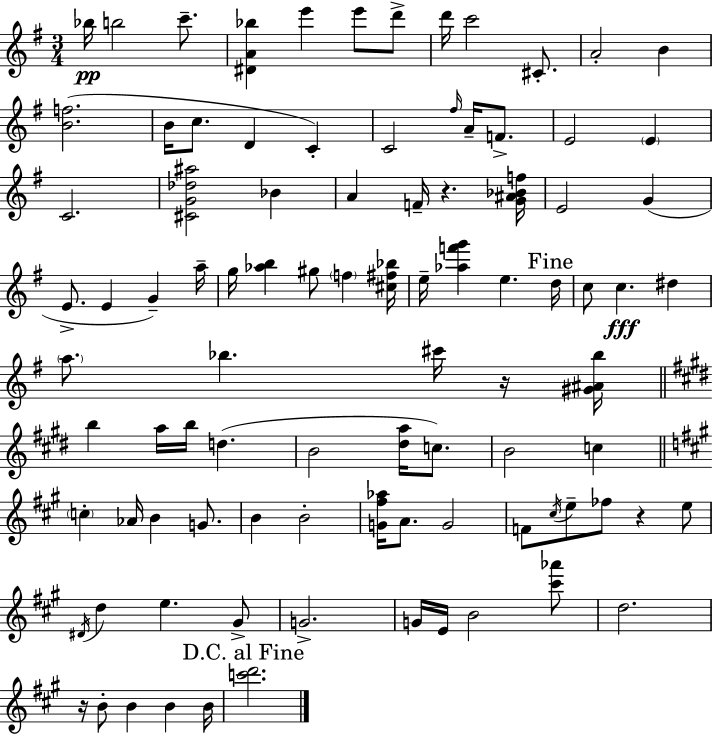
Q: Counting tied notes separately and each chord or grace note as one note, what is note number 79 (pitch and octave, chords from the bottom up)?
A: G4